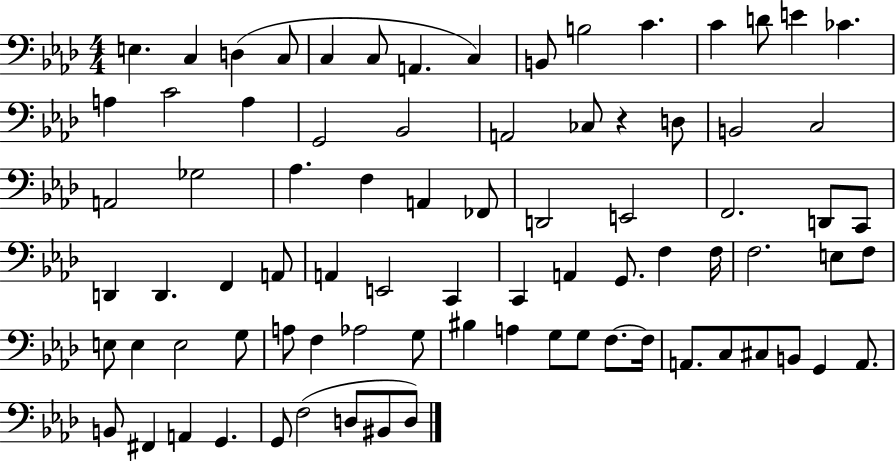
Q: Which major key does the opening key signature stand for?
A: Ab major